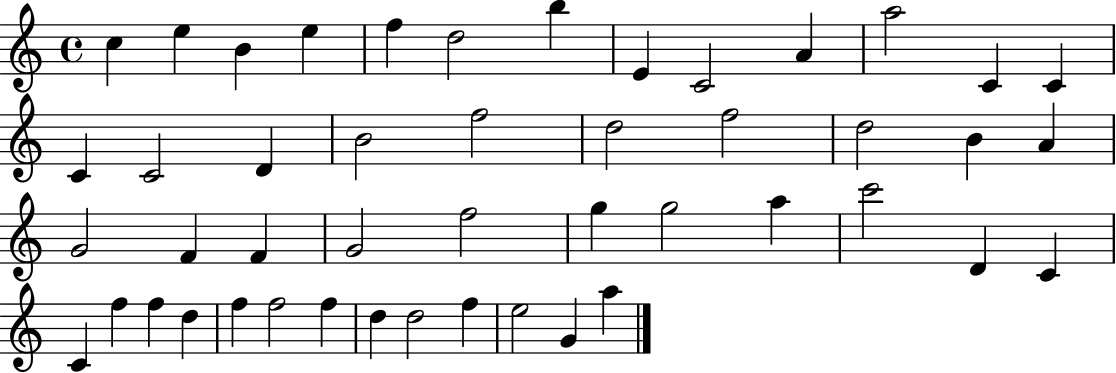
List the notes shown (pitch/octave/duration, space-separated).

C5/q E5/q B4/q E5/q F5/q D5/h B5/q E4/q C4/h A4/q A5/h C4/q C4/q C4/q C4/h D4/q B4/h F5/h D5/h F5/h D5/h B4/q A4/q G4/h F4/q F4/q G4/h F5/h G5/q G5/h A5/q C6/h D4/q C4/q C4/q F5/q F5/q D5/q F5/q F5/h F5/q D5/q D5/h F5/q E5/h G4/q A5/q